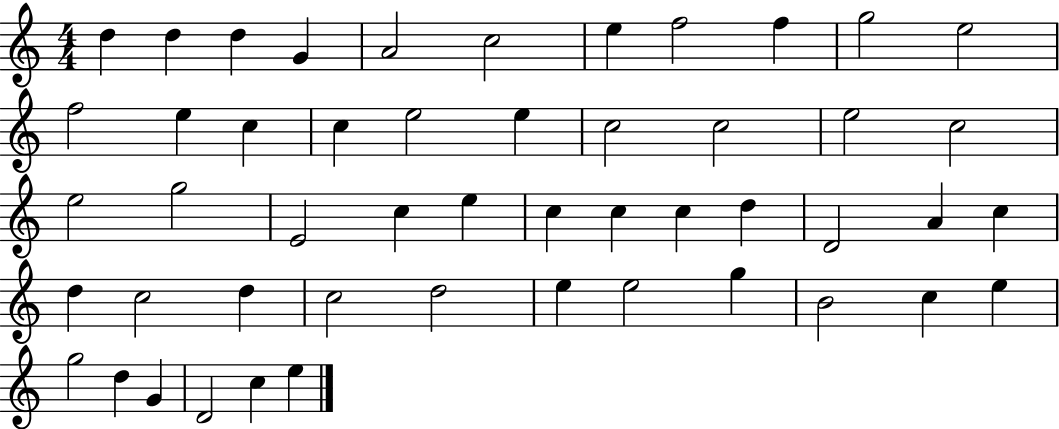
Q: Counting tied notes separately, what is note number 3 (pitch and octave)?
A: D5